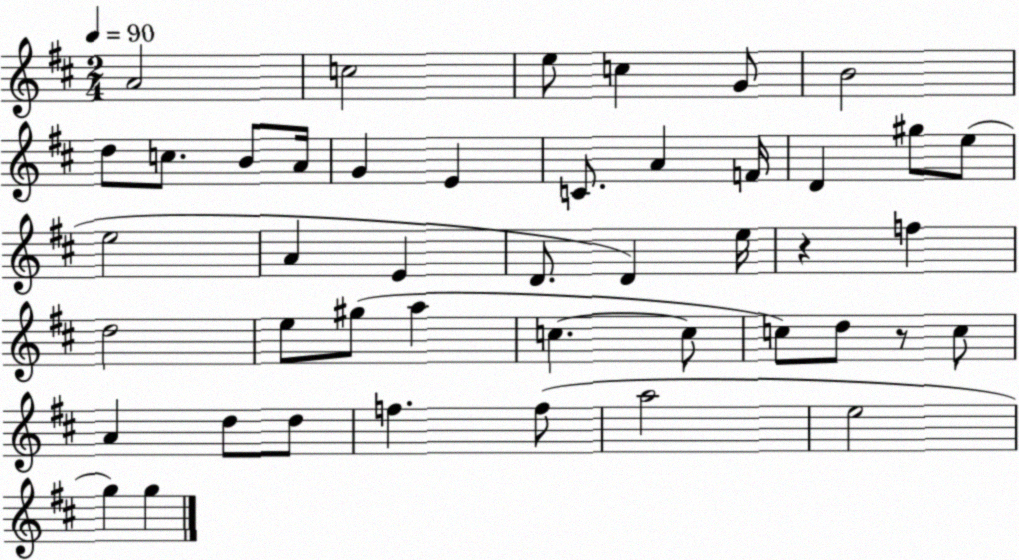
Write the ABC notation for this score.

X:1
T:
M:2/4
L:1/8
Q:1/4=90
K:D
A4 | =c4 | e =c2 G | B4 |
d =c3/2 B A/2 | G2 E2 | =C3/2 A2 =F/2 | D2 ^g (e |
e4 | A2 E2 | D3/2 D2) e/2 | z2 =f2 |
d4 | e (^g a2 | =c3- =c | =c) d z =c |
A2 d d | =f3 (=f | a4 | e4 |
g2) g2 |]